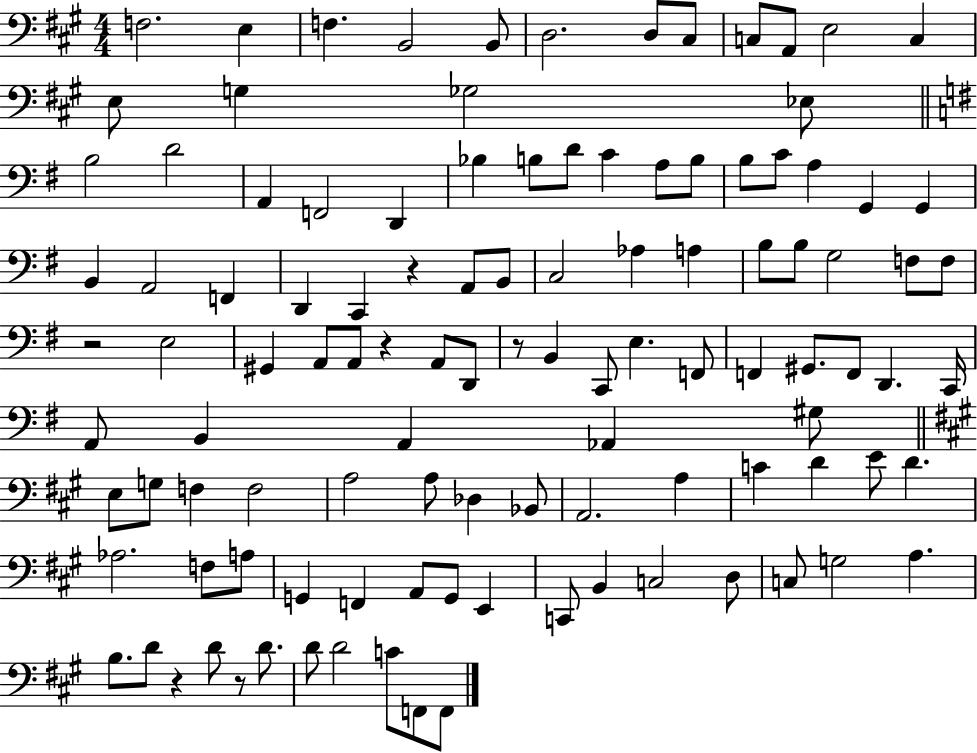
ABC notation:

X:1
T:
M:4/4
L:1/8
K:A clef=bass
=F,6 E,2 | =F,3 B,,4 B,, | D,6 D, C, | =C, A,, E,4 =C,2 |
E, =G,2 _G,4 _E, ||
K:G clef=bass
B,4 D4 | A,,2 =F,,4 D,,2 | _B,2 =B, D C2 A, =B, | B, C A,2 G,,2 G,,2 |
B,,2 A,,4 =F,,2 | D,,2 C,,2 z2 A,, B,, | C,4 _A,2 =A,2 | B, B, G,4 =F, =F, |
z4 E,4 | ^G,,2 A,, A,, z2 A,, D,, | z B,,2 C,, E,3 =F,, | =F,,2 ^G,,3/2 =F,, D,,3 C,,/2 |
A,, B,,2 A,,2 _A,,2 ^G, ||
K:A clef=bass
E, =G, =F,2 =F,4 | A,4 A, _D,2 _B,, | A,,6 A,2 | =C2 D2 E D3 |
_A,6 =F, =A, | =G,,2 =F,,2 A,, =G,, E,,2 | =C,, B,,2 =C,4 D, | =C, =G,4 A,3 |
B,3/2 D z2 D z D3/2 | D D4 =C =F,, =F,, |]